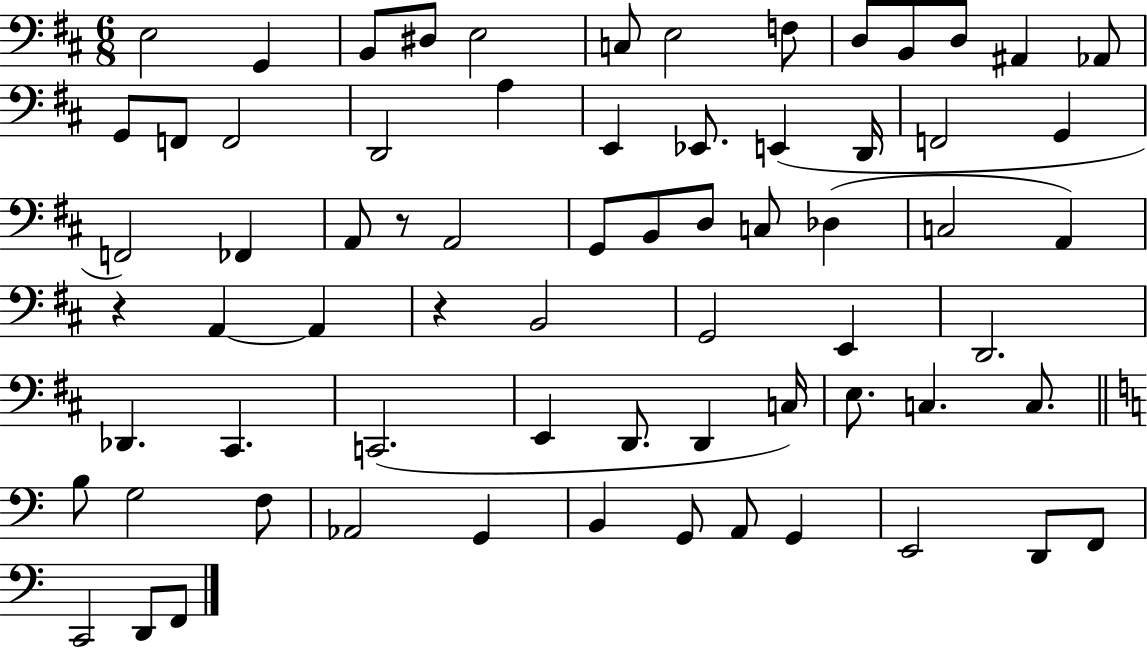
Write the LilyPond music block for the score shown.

{
  \clef bass
  \numericTimeSignature
  \time 6/8
  \key d \major
  e2 g,4 | b,8 dis8 e2 | c8 e2 f8 | d8 b,8 d8 ais,4 aes,8 | \break g,8 f,8 f,2 | d,2 a4 | e,4 ees,8. e,4( d,16 | f,2 g,4 | \break f,2) fes,4 | a,8 r8 a,2 | g,8 b,8 d8 c8 des4( | c2 a,4) | \break r4 a,4~ a,4 | r4 b,2 | g,2 e,4 | d,2. | \break des,4. cis,4. | c,2.( | e,4 d,8. d,4 c16) | e8. c4. c8. | \break \bar "||" \break \key c \major b8 g2 f8 | aes,2 g,4 | b,4 g,8 a,8 g,4 | e,2 d,8 f,8 | \break c,2 d,8 f,8 | \bar "|."
}